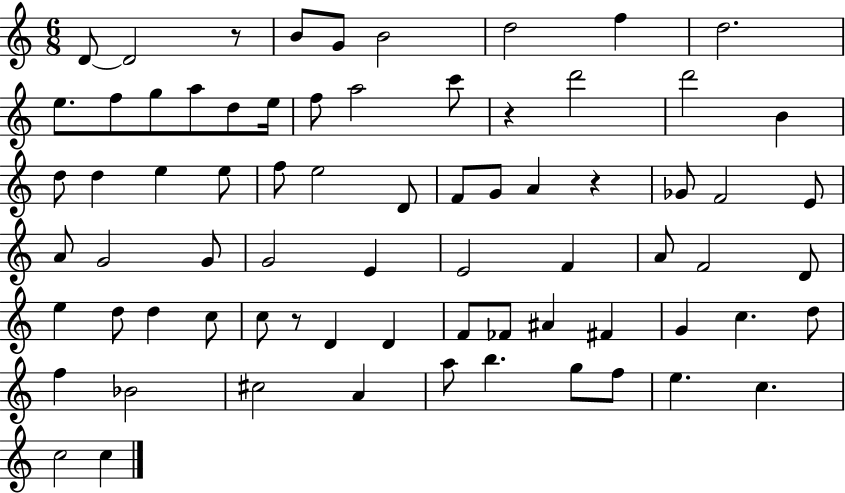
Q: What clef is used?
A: treble